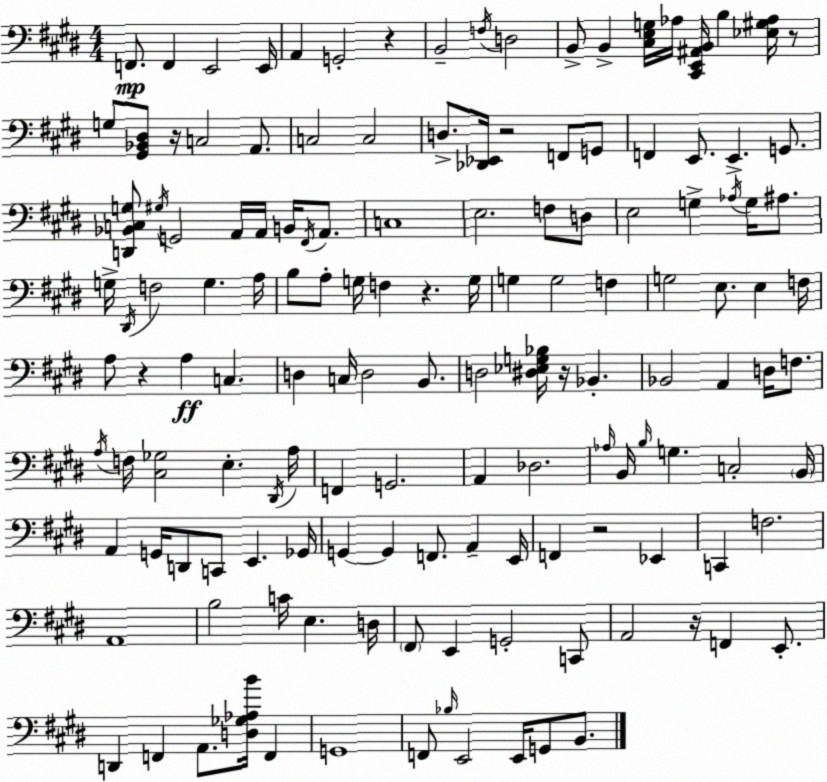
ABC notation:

X:1
T:
M:4/4
L:1/8
K:E clef=bass
!mp!=F,,3/2 =F,,2 E,,4 E,,/2 | A,,2 .=G,,4 z2 | !tenuto!B,,4 {/=F,/2} =D,4 | !accent!B,, !accent!B,,2 [C,E,=G,]/2 _A,/2 [C,,E,,^A,,B,,]/2 B,2 [_E,^G,_A,]/2 z |
=G, [^G,,_B,,D,] z/2 =C,4 A,,3/2 | =C,4 =C,4 | !accent!=D,3/2 [_D,,_E,,]/2 z4 =F,, =G,, | =F,,2 E,,3/2 !accent!E,,3 =G,,3/2 |
[=D,,_B,,=C,=G,] {/^G,/2} =G,,4 A,,/2 A,,/2 =B,,/2 {/F,,/2} A,,3/2 | =C,8 | E,6 =F, =D, | E,4 !accent!=G,2 {/_A,/2} =G,/2 ^A,3/2 |
!accent!=G,/2 {/D,,/2} =F,4 =G,3 A,/2 | B, .A, =G,/2 =F,2 z3 =G,/2 | =G,2 =G,4 =F,2 | =G,4 E,3/2 E,2 =F,/2 |
A, z2 !ff!A,2 =C,3 | =D,2 =C,/2 =D,4 B,,3/2 | =D,4 [^D,_E,=G,_B,]/2 z/2 ._B,,3 | _B,,4 A,,2 =D,/2 =F,3/2 |
{/A,/2} =F,/2 [C,_G,]4 .E,3 {/D,,/2} A,/2 | =F,,2 =G,,6 | A,,2 _D,6 | {_A,/2} B,,/2 {B,/2} =G,3 .=C,4 B,,/2 |
A,,2 =G,,/2 =D,, =C,, E,,3 _G,,/2 | =G,,2- =G,,2 =F,,3/2 !tenuto!A,,2 E,,/2 | =F,,2 z4 _E,,2 | =C,,2 =F,6 |
A,,8 | B,4 =C/2 E,3 =D,/2 | F,, E,,2 .=G,,4 =C,, | A,,4 z/2 =F,,2 .E,,3/2 |
=D,,2 =F,,2 A,,3/2 [=D,_G,_A,B]/2 =F,,2 | =G,,8 | =F,, {_B,/2} E,,4 E,,/2 =G,, =B,,3/2 |]